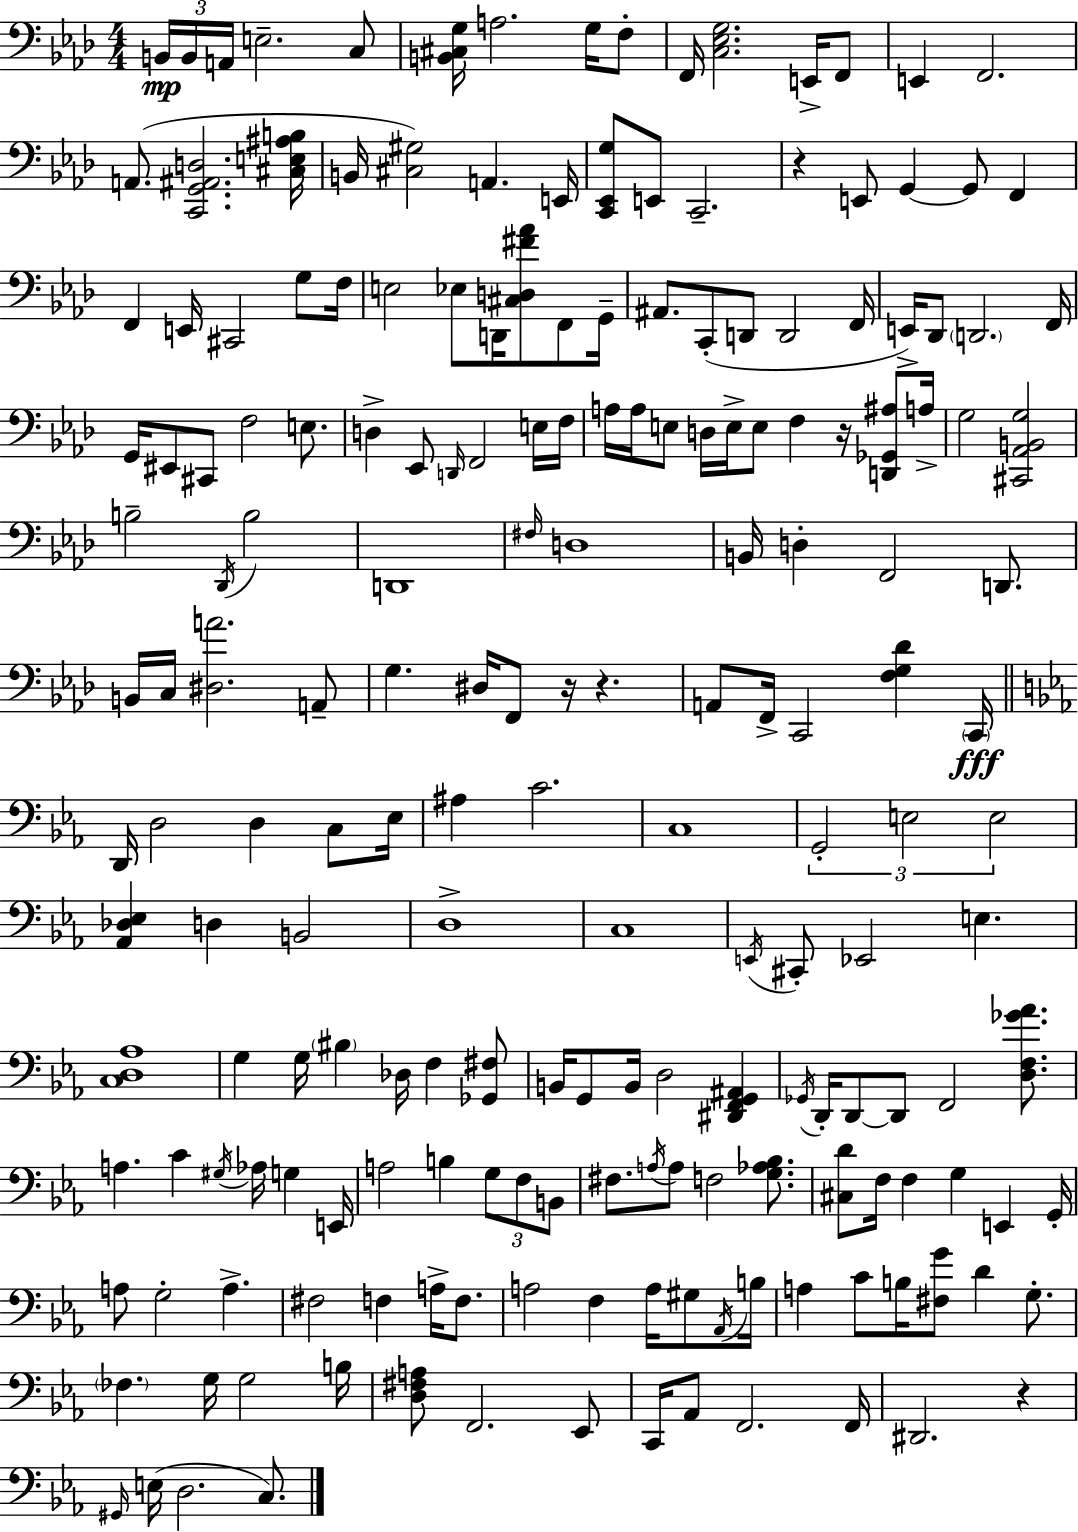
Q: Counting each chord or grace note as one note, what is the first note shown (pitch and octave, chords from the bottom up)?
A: B2